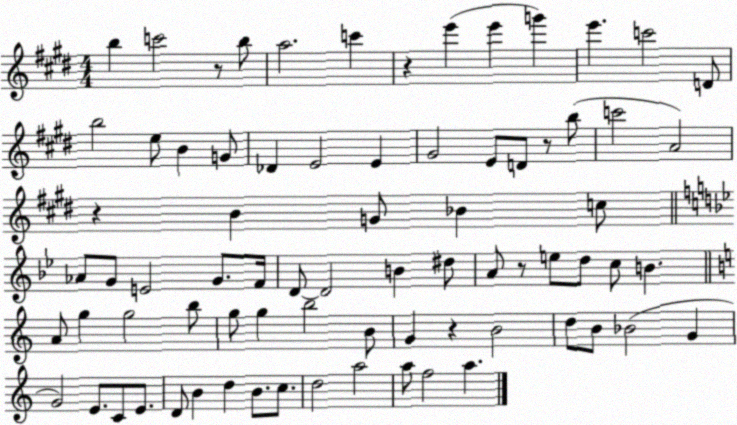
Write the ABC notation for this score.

X:1
T:
M:4/4
L:1/8
K:E
b2 =c'4 z b | a6 =c'2 | z2 (e'2 e'2 =g'2) | e'3 =c'4 =D |
b4 e B2 =G | _D2 E4 E2 | G4 E =D z (b | =c'4 A4) |
z2 B2 =G _B2 =c ||
K:Bb
_A G =E4 G3/2 F/2 | D- D4 =B2 ^d | A z =e d c =B3 ||
K:Am
A g2 g4 b | g g2 b4 B | G2 z2 B4 | d B (_B4 G2 |
G4) E3/2 C E3/2 | D B2 d2 B3/2 c3/2 | d4 a4 | a f4 a3 |]